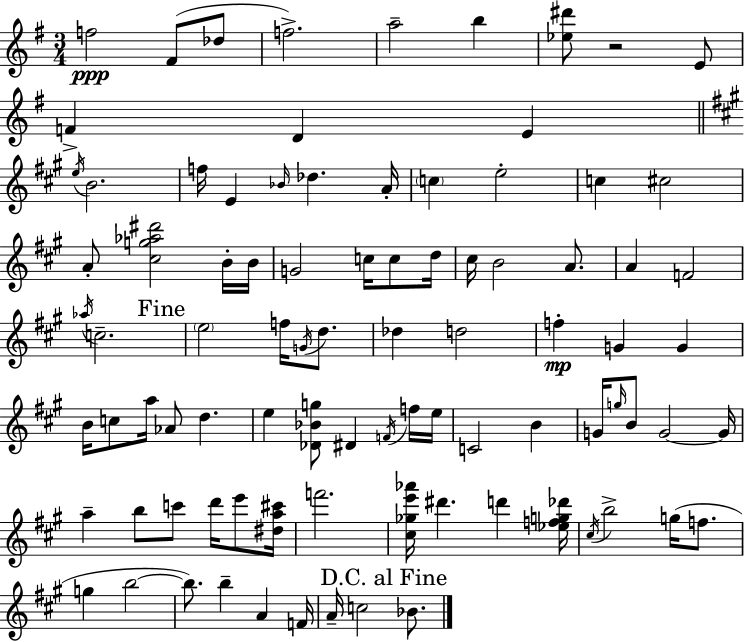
F5/h F#4/e Db5/e F5/h. A5/h B5/q [Eb5,D#6]/e R/h E4/e F4/q D4/q E4/q {E5/s} B4/h. F5/s E4/q {Bb4/s} Db5/q. A4/s C5/q E5/h C5/q C#5/h A4/e [C#5,G5,Ab5,D#6]/h B4/s B4/s G4/h C5/s C5/e D5/s C#5/s B4/h A4/e. A4/q F4/h {Ab5/s} C5/h. E5/h F5/s {G4/s} D5/e. Db5/q D5/h F5/q G4/q G4/q B4/s C5/e A5/s Ab4/e D5/q. E5/q [Db4,Bb4,G5]/e D#4/q {F4/s} F5/s E5/s C4/h B4/q G4/s {G5/s} B4/e G4/h G4/s A5/q B5/e C6/e D6/s E6/e [D#5,A5,C#6]/s F6/h. [C#5,Gb5,E6,Ab6]/s D#6/q. D6/q [Eb5,F5,G5,Db6]/s {C#5/s} B5/h G5/s F5/e. G5/q B5/h B5/e. B5/q A4/q F4/s A4/s C5/h Bb4/e.